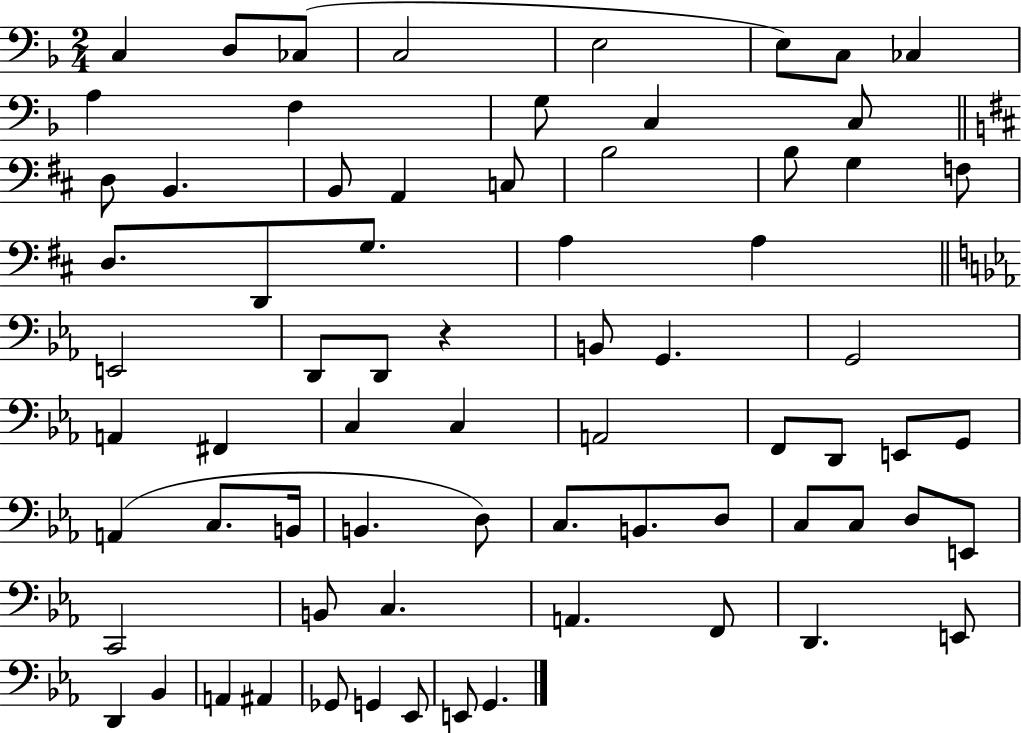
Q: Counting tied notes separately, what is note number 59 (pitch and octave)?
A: F2